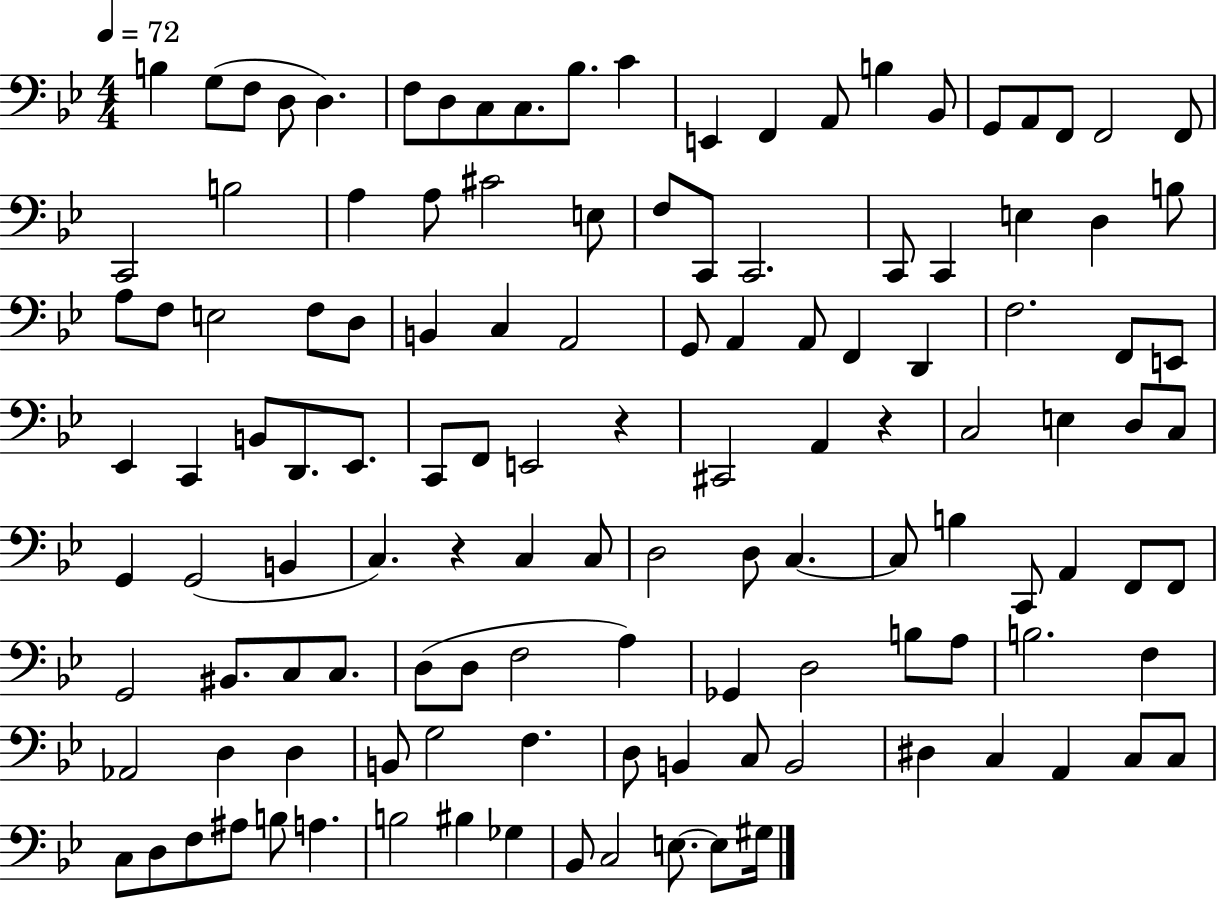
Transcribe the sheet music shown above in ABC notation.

X:1
T:
M:4/4
L:1/8
Q:1/4=72
K:Bb clef=bass
=B,2 (G, F, D, D,3) | F, D, C, C,3/2 B,3/2 C2 | =E,,2 F,,2 A,, =B,2 _B,, | G,, A,, F,, F,,4 F,, |
C,,4 =B,4 | A,2 A, ^C4 =E, | F, C,, C,,6 | C,, C,,2 =E,2 D,2 =B, |
A, F, =E,4 F, D, | =B,,2 C,2 A,,4 | G,, A,,2 A,, F,,2 D,,2 | F,6 F,, =E,, |
E,,2 C,,2 =B,, D,,3/2 E,,3/2 | C,, F,, =E,,4 z2 | ^C,,4 A,,2 z2 | C,4 =E,2 D, C, |
G,,2 (G,,4 =B,,2 | C,3) z2 C,2 C, | D,4 D, C,3- | C, =B,2 C,, A,,2 F,, F,, |
G,,4 ^B,,3/2 C, C,3/2 | (D, D, F,4 A,2) | _G,,2 D,4 =B, A, | =B,6 F,2 |
_A,,4 D,2 D,2 | =B,, G,4 F,3 | D, =B,,2 C, =B,,4 | ^D,2 C,2 A,,2 C, C, |
C, D, F, ^A, =B, =A,3 | =B,4 ^B,2 _G,2 | B,, C,4 =E,3/2- =E, ^G,/2 |]